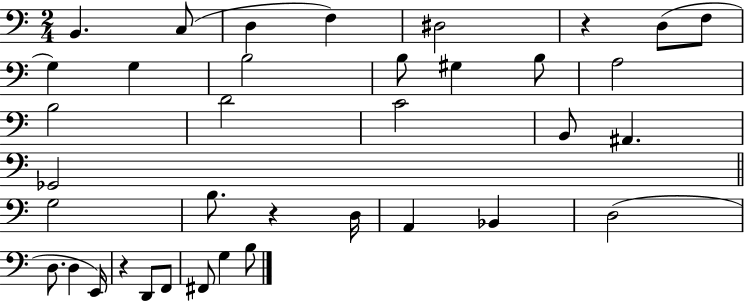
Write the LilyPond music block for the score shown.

{
  \clef bass
  \numericTimeSignature
  \time 2/4
  \key c \major
  b,4. c8( | d4 f4) | dis2 | r4 d8( f8 | \break g4) g4 | b2 | b8 gis4 b8 | a2 | \break b2 | d'2 | c'2 | b,8 ais,4. | \break ges,2 | \bar "||" \break \key c \major g2 | b8. r4 d16 | a,4 bes,4 | d2( | \break d8. d4 e,16) | r4 d,8 f,8 | fis,8 g4 b8 | \bar "|."
}